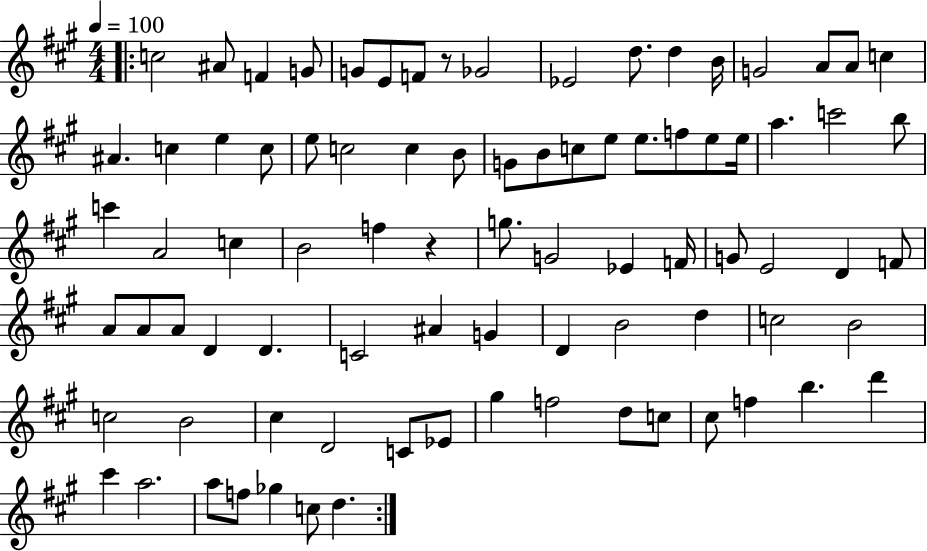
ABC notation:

X:1
T:
M:4/4
L:1/8
Q:1/4=100
K:A
|: =c4 ^A =F2 =G | =G E =F z _G4 | _E4 d3/2 d2 B/2 | =G4 A A =c2 |
^A3 =c2 e2 =c | e =c4 =c2 B | =G B =c e e3/2 =f e e/2 | a3 =c'4 b |
=c'2 A4 =c2 | B4 =f2 z2 | =g3/2 =G4 _E2 =F/2 | =G E4 D2 =F |
A A A D2 D3 | =C4 ^A2 =G2 | D2 B4 d2 | =c4 B4 |
=c4 B4 | c2 D4 =C _E | g2 =f4 d =c | c =f2 b3 d'2 |
c'2 a6 | a =f _g2 =c d3 :|